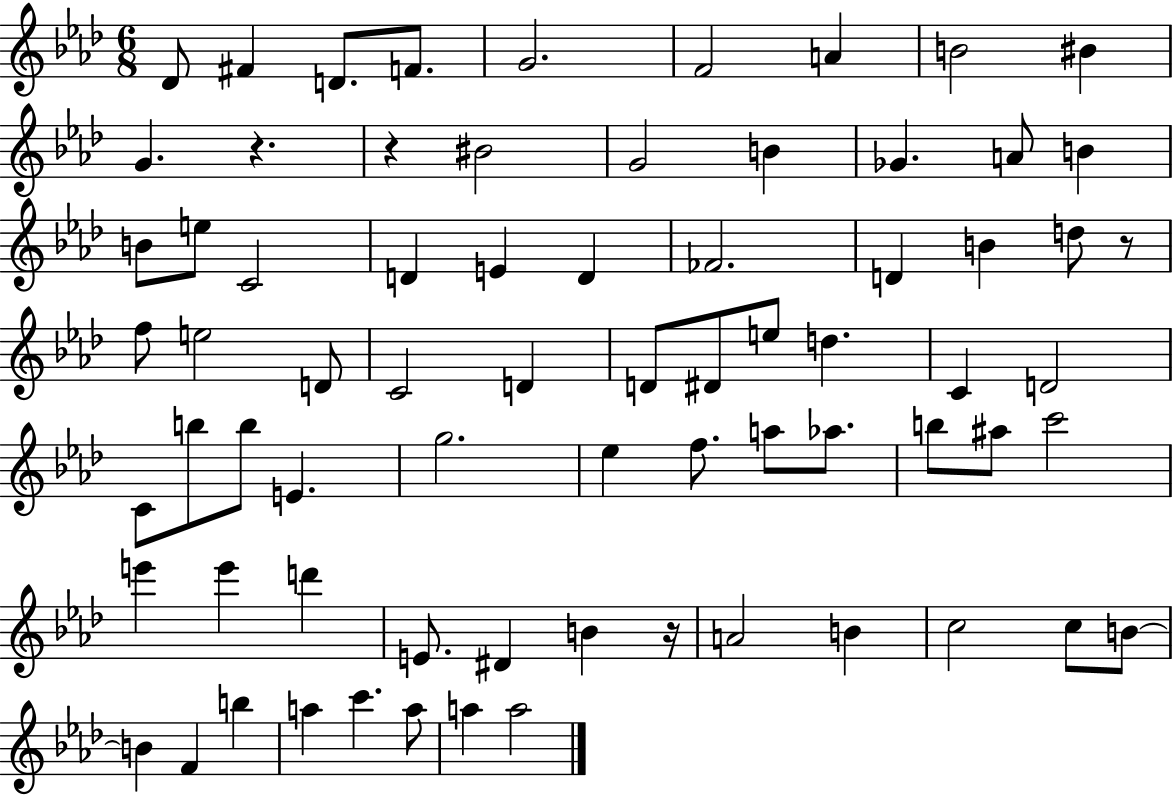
{
  \clef treble
  \numericTimeSignature
  \time 6/8
  \key aes \major
  des'8 fis'4 d'8. f'8. | g'2. | f'2 a'4 | b'2 bis'4 | \break g'4. r4. | r4 bis'2 | g'2 b'4 | ges'4. a'8 b'4 | \break b'8 e''8 c'2 | d'4 e'4 d'4 | fes'2. | d'4 b'4 d''8 r8 | \break f''8 e''2 d'8 | c'2 d'4 | d'8 dis'8 e''8 d''4. | c'4 d'2 | \break c'8 b''8 b''8 e'4. | g''2. | ees''4 f''8. a''8 aes''8. | b''8 ais''8 c'''2 | \break e'''4 e'''4 d'''4 | e'8. dis'4 b'4 r16 | a'2 b'4 | c''2 c''8 b'8~ | \break b'4 f'4 b''4 | a''4 c'''4. a''8 | a''4 a''2 | \bar "|."
}